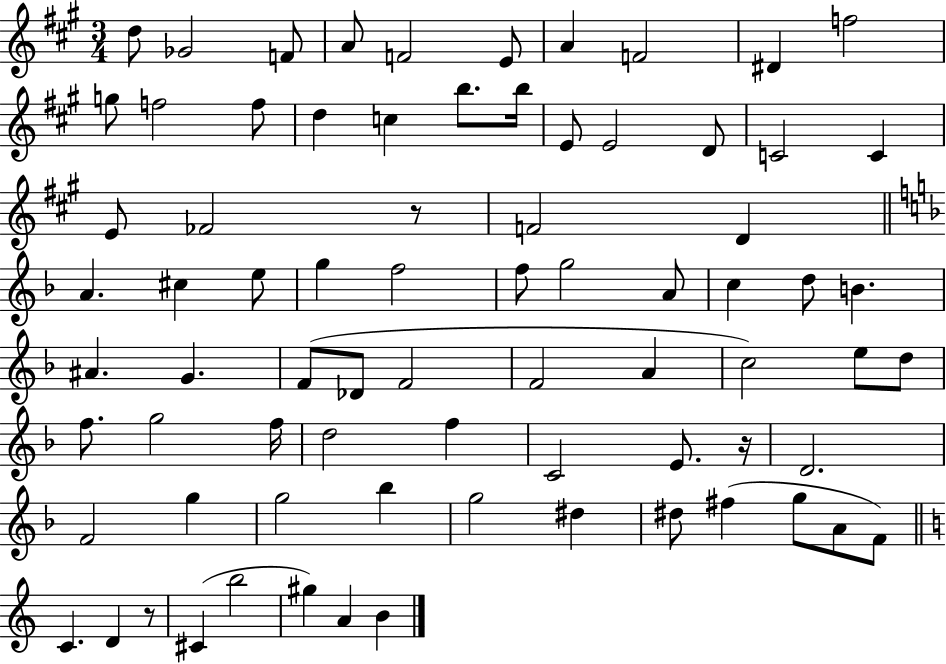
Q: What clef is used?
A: treble